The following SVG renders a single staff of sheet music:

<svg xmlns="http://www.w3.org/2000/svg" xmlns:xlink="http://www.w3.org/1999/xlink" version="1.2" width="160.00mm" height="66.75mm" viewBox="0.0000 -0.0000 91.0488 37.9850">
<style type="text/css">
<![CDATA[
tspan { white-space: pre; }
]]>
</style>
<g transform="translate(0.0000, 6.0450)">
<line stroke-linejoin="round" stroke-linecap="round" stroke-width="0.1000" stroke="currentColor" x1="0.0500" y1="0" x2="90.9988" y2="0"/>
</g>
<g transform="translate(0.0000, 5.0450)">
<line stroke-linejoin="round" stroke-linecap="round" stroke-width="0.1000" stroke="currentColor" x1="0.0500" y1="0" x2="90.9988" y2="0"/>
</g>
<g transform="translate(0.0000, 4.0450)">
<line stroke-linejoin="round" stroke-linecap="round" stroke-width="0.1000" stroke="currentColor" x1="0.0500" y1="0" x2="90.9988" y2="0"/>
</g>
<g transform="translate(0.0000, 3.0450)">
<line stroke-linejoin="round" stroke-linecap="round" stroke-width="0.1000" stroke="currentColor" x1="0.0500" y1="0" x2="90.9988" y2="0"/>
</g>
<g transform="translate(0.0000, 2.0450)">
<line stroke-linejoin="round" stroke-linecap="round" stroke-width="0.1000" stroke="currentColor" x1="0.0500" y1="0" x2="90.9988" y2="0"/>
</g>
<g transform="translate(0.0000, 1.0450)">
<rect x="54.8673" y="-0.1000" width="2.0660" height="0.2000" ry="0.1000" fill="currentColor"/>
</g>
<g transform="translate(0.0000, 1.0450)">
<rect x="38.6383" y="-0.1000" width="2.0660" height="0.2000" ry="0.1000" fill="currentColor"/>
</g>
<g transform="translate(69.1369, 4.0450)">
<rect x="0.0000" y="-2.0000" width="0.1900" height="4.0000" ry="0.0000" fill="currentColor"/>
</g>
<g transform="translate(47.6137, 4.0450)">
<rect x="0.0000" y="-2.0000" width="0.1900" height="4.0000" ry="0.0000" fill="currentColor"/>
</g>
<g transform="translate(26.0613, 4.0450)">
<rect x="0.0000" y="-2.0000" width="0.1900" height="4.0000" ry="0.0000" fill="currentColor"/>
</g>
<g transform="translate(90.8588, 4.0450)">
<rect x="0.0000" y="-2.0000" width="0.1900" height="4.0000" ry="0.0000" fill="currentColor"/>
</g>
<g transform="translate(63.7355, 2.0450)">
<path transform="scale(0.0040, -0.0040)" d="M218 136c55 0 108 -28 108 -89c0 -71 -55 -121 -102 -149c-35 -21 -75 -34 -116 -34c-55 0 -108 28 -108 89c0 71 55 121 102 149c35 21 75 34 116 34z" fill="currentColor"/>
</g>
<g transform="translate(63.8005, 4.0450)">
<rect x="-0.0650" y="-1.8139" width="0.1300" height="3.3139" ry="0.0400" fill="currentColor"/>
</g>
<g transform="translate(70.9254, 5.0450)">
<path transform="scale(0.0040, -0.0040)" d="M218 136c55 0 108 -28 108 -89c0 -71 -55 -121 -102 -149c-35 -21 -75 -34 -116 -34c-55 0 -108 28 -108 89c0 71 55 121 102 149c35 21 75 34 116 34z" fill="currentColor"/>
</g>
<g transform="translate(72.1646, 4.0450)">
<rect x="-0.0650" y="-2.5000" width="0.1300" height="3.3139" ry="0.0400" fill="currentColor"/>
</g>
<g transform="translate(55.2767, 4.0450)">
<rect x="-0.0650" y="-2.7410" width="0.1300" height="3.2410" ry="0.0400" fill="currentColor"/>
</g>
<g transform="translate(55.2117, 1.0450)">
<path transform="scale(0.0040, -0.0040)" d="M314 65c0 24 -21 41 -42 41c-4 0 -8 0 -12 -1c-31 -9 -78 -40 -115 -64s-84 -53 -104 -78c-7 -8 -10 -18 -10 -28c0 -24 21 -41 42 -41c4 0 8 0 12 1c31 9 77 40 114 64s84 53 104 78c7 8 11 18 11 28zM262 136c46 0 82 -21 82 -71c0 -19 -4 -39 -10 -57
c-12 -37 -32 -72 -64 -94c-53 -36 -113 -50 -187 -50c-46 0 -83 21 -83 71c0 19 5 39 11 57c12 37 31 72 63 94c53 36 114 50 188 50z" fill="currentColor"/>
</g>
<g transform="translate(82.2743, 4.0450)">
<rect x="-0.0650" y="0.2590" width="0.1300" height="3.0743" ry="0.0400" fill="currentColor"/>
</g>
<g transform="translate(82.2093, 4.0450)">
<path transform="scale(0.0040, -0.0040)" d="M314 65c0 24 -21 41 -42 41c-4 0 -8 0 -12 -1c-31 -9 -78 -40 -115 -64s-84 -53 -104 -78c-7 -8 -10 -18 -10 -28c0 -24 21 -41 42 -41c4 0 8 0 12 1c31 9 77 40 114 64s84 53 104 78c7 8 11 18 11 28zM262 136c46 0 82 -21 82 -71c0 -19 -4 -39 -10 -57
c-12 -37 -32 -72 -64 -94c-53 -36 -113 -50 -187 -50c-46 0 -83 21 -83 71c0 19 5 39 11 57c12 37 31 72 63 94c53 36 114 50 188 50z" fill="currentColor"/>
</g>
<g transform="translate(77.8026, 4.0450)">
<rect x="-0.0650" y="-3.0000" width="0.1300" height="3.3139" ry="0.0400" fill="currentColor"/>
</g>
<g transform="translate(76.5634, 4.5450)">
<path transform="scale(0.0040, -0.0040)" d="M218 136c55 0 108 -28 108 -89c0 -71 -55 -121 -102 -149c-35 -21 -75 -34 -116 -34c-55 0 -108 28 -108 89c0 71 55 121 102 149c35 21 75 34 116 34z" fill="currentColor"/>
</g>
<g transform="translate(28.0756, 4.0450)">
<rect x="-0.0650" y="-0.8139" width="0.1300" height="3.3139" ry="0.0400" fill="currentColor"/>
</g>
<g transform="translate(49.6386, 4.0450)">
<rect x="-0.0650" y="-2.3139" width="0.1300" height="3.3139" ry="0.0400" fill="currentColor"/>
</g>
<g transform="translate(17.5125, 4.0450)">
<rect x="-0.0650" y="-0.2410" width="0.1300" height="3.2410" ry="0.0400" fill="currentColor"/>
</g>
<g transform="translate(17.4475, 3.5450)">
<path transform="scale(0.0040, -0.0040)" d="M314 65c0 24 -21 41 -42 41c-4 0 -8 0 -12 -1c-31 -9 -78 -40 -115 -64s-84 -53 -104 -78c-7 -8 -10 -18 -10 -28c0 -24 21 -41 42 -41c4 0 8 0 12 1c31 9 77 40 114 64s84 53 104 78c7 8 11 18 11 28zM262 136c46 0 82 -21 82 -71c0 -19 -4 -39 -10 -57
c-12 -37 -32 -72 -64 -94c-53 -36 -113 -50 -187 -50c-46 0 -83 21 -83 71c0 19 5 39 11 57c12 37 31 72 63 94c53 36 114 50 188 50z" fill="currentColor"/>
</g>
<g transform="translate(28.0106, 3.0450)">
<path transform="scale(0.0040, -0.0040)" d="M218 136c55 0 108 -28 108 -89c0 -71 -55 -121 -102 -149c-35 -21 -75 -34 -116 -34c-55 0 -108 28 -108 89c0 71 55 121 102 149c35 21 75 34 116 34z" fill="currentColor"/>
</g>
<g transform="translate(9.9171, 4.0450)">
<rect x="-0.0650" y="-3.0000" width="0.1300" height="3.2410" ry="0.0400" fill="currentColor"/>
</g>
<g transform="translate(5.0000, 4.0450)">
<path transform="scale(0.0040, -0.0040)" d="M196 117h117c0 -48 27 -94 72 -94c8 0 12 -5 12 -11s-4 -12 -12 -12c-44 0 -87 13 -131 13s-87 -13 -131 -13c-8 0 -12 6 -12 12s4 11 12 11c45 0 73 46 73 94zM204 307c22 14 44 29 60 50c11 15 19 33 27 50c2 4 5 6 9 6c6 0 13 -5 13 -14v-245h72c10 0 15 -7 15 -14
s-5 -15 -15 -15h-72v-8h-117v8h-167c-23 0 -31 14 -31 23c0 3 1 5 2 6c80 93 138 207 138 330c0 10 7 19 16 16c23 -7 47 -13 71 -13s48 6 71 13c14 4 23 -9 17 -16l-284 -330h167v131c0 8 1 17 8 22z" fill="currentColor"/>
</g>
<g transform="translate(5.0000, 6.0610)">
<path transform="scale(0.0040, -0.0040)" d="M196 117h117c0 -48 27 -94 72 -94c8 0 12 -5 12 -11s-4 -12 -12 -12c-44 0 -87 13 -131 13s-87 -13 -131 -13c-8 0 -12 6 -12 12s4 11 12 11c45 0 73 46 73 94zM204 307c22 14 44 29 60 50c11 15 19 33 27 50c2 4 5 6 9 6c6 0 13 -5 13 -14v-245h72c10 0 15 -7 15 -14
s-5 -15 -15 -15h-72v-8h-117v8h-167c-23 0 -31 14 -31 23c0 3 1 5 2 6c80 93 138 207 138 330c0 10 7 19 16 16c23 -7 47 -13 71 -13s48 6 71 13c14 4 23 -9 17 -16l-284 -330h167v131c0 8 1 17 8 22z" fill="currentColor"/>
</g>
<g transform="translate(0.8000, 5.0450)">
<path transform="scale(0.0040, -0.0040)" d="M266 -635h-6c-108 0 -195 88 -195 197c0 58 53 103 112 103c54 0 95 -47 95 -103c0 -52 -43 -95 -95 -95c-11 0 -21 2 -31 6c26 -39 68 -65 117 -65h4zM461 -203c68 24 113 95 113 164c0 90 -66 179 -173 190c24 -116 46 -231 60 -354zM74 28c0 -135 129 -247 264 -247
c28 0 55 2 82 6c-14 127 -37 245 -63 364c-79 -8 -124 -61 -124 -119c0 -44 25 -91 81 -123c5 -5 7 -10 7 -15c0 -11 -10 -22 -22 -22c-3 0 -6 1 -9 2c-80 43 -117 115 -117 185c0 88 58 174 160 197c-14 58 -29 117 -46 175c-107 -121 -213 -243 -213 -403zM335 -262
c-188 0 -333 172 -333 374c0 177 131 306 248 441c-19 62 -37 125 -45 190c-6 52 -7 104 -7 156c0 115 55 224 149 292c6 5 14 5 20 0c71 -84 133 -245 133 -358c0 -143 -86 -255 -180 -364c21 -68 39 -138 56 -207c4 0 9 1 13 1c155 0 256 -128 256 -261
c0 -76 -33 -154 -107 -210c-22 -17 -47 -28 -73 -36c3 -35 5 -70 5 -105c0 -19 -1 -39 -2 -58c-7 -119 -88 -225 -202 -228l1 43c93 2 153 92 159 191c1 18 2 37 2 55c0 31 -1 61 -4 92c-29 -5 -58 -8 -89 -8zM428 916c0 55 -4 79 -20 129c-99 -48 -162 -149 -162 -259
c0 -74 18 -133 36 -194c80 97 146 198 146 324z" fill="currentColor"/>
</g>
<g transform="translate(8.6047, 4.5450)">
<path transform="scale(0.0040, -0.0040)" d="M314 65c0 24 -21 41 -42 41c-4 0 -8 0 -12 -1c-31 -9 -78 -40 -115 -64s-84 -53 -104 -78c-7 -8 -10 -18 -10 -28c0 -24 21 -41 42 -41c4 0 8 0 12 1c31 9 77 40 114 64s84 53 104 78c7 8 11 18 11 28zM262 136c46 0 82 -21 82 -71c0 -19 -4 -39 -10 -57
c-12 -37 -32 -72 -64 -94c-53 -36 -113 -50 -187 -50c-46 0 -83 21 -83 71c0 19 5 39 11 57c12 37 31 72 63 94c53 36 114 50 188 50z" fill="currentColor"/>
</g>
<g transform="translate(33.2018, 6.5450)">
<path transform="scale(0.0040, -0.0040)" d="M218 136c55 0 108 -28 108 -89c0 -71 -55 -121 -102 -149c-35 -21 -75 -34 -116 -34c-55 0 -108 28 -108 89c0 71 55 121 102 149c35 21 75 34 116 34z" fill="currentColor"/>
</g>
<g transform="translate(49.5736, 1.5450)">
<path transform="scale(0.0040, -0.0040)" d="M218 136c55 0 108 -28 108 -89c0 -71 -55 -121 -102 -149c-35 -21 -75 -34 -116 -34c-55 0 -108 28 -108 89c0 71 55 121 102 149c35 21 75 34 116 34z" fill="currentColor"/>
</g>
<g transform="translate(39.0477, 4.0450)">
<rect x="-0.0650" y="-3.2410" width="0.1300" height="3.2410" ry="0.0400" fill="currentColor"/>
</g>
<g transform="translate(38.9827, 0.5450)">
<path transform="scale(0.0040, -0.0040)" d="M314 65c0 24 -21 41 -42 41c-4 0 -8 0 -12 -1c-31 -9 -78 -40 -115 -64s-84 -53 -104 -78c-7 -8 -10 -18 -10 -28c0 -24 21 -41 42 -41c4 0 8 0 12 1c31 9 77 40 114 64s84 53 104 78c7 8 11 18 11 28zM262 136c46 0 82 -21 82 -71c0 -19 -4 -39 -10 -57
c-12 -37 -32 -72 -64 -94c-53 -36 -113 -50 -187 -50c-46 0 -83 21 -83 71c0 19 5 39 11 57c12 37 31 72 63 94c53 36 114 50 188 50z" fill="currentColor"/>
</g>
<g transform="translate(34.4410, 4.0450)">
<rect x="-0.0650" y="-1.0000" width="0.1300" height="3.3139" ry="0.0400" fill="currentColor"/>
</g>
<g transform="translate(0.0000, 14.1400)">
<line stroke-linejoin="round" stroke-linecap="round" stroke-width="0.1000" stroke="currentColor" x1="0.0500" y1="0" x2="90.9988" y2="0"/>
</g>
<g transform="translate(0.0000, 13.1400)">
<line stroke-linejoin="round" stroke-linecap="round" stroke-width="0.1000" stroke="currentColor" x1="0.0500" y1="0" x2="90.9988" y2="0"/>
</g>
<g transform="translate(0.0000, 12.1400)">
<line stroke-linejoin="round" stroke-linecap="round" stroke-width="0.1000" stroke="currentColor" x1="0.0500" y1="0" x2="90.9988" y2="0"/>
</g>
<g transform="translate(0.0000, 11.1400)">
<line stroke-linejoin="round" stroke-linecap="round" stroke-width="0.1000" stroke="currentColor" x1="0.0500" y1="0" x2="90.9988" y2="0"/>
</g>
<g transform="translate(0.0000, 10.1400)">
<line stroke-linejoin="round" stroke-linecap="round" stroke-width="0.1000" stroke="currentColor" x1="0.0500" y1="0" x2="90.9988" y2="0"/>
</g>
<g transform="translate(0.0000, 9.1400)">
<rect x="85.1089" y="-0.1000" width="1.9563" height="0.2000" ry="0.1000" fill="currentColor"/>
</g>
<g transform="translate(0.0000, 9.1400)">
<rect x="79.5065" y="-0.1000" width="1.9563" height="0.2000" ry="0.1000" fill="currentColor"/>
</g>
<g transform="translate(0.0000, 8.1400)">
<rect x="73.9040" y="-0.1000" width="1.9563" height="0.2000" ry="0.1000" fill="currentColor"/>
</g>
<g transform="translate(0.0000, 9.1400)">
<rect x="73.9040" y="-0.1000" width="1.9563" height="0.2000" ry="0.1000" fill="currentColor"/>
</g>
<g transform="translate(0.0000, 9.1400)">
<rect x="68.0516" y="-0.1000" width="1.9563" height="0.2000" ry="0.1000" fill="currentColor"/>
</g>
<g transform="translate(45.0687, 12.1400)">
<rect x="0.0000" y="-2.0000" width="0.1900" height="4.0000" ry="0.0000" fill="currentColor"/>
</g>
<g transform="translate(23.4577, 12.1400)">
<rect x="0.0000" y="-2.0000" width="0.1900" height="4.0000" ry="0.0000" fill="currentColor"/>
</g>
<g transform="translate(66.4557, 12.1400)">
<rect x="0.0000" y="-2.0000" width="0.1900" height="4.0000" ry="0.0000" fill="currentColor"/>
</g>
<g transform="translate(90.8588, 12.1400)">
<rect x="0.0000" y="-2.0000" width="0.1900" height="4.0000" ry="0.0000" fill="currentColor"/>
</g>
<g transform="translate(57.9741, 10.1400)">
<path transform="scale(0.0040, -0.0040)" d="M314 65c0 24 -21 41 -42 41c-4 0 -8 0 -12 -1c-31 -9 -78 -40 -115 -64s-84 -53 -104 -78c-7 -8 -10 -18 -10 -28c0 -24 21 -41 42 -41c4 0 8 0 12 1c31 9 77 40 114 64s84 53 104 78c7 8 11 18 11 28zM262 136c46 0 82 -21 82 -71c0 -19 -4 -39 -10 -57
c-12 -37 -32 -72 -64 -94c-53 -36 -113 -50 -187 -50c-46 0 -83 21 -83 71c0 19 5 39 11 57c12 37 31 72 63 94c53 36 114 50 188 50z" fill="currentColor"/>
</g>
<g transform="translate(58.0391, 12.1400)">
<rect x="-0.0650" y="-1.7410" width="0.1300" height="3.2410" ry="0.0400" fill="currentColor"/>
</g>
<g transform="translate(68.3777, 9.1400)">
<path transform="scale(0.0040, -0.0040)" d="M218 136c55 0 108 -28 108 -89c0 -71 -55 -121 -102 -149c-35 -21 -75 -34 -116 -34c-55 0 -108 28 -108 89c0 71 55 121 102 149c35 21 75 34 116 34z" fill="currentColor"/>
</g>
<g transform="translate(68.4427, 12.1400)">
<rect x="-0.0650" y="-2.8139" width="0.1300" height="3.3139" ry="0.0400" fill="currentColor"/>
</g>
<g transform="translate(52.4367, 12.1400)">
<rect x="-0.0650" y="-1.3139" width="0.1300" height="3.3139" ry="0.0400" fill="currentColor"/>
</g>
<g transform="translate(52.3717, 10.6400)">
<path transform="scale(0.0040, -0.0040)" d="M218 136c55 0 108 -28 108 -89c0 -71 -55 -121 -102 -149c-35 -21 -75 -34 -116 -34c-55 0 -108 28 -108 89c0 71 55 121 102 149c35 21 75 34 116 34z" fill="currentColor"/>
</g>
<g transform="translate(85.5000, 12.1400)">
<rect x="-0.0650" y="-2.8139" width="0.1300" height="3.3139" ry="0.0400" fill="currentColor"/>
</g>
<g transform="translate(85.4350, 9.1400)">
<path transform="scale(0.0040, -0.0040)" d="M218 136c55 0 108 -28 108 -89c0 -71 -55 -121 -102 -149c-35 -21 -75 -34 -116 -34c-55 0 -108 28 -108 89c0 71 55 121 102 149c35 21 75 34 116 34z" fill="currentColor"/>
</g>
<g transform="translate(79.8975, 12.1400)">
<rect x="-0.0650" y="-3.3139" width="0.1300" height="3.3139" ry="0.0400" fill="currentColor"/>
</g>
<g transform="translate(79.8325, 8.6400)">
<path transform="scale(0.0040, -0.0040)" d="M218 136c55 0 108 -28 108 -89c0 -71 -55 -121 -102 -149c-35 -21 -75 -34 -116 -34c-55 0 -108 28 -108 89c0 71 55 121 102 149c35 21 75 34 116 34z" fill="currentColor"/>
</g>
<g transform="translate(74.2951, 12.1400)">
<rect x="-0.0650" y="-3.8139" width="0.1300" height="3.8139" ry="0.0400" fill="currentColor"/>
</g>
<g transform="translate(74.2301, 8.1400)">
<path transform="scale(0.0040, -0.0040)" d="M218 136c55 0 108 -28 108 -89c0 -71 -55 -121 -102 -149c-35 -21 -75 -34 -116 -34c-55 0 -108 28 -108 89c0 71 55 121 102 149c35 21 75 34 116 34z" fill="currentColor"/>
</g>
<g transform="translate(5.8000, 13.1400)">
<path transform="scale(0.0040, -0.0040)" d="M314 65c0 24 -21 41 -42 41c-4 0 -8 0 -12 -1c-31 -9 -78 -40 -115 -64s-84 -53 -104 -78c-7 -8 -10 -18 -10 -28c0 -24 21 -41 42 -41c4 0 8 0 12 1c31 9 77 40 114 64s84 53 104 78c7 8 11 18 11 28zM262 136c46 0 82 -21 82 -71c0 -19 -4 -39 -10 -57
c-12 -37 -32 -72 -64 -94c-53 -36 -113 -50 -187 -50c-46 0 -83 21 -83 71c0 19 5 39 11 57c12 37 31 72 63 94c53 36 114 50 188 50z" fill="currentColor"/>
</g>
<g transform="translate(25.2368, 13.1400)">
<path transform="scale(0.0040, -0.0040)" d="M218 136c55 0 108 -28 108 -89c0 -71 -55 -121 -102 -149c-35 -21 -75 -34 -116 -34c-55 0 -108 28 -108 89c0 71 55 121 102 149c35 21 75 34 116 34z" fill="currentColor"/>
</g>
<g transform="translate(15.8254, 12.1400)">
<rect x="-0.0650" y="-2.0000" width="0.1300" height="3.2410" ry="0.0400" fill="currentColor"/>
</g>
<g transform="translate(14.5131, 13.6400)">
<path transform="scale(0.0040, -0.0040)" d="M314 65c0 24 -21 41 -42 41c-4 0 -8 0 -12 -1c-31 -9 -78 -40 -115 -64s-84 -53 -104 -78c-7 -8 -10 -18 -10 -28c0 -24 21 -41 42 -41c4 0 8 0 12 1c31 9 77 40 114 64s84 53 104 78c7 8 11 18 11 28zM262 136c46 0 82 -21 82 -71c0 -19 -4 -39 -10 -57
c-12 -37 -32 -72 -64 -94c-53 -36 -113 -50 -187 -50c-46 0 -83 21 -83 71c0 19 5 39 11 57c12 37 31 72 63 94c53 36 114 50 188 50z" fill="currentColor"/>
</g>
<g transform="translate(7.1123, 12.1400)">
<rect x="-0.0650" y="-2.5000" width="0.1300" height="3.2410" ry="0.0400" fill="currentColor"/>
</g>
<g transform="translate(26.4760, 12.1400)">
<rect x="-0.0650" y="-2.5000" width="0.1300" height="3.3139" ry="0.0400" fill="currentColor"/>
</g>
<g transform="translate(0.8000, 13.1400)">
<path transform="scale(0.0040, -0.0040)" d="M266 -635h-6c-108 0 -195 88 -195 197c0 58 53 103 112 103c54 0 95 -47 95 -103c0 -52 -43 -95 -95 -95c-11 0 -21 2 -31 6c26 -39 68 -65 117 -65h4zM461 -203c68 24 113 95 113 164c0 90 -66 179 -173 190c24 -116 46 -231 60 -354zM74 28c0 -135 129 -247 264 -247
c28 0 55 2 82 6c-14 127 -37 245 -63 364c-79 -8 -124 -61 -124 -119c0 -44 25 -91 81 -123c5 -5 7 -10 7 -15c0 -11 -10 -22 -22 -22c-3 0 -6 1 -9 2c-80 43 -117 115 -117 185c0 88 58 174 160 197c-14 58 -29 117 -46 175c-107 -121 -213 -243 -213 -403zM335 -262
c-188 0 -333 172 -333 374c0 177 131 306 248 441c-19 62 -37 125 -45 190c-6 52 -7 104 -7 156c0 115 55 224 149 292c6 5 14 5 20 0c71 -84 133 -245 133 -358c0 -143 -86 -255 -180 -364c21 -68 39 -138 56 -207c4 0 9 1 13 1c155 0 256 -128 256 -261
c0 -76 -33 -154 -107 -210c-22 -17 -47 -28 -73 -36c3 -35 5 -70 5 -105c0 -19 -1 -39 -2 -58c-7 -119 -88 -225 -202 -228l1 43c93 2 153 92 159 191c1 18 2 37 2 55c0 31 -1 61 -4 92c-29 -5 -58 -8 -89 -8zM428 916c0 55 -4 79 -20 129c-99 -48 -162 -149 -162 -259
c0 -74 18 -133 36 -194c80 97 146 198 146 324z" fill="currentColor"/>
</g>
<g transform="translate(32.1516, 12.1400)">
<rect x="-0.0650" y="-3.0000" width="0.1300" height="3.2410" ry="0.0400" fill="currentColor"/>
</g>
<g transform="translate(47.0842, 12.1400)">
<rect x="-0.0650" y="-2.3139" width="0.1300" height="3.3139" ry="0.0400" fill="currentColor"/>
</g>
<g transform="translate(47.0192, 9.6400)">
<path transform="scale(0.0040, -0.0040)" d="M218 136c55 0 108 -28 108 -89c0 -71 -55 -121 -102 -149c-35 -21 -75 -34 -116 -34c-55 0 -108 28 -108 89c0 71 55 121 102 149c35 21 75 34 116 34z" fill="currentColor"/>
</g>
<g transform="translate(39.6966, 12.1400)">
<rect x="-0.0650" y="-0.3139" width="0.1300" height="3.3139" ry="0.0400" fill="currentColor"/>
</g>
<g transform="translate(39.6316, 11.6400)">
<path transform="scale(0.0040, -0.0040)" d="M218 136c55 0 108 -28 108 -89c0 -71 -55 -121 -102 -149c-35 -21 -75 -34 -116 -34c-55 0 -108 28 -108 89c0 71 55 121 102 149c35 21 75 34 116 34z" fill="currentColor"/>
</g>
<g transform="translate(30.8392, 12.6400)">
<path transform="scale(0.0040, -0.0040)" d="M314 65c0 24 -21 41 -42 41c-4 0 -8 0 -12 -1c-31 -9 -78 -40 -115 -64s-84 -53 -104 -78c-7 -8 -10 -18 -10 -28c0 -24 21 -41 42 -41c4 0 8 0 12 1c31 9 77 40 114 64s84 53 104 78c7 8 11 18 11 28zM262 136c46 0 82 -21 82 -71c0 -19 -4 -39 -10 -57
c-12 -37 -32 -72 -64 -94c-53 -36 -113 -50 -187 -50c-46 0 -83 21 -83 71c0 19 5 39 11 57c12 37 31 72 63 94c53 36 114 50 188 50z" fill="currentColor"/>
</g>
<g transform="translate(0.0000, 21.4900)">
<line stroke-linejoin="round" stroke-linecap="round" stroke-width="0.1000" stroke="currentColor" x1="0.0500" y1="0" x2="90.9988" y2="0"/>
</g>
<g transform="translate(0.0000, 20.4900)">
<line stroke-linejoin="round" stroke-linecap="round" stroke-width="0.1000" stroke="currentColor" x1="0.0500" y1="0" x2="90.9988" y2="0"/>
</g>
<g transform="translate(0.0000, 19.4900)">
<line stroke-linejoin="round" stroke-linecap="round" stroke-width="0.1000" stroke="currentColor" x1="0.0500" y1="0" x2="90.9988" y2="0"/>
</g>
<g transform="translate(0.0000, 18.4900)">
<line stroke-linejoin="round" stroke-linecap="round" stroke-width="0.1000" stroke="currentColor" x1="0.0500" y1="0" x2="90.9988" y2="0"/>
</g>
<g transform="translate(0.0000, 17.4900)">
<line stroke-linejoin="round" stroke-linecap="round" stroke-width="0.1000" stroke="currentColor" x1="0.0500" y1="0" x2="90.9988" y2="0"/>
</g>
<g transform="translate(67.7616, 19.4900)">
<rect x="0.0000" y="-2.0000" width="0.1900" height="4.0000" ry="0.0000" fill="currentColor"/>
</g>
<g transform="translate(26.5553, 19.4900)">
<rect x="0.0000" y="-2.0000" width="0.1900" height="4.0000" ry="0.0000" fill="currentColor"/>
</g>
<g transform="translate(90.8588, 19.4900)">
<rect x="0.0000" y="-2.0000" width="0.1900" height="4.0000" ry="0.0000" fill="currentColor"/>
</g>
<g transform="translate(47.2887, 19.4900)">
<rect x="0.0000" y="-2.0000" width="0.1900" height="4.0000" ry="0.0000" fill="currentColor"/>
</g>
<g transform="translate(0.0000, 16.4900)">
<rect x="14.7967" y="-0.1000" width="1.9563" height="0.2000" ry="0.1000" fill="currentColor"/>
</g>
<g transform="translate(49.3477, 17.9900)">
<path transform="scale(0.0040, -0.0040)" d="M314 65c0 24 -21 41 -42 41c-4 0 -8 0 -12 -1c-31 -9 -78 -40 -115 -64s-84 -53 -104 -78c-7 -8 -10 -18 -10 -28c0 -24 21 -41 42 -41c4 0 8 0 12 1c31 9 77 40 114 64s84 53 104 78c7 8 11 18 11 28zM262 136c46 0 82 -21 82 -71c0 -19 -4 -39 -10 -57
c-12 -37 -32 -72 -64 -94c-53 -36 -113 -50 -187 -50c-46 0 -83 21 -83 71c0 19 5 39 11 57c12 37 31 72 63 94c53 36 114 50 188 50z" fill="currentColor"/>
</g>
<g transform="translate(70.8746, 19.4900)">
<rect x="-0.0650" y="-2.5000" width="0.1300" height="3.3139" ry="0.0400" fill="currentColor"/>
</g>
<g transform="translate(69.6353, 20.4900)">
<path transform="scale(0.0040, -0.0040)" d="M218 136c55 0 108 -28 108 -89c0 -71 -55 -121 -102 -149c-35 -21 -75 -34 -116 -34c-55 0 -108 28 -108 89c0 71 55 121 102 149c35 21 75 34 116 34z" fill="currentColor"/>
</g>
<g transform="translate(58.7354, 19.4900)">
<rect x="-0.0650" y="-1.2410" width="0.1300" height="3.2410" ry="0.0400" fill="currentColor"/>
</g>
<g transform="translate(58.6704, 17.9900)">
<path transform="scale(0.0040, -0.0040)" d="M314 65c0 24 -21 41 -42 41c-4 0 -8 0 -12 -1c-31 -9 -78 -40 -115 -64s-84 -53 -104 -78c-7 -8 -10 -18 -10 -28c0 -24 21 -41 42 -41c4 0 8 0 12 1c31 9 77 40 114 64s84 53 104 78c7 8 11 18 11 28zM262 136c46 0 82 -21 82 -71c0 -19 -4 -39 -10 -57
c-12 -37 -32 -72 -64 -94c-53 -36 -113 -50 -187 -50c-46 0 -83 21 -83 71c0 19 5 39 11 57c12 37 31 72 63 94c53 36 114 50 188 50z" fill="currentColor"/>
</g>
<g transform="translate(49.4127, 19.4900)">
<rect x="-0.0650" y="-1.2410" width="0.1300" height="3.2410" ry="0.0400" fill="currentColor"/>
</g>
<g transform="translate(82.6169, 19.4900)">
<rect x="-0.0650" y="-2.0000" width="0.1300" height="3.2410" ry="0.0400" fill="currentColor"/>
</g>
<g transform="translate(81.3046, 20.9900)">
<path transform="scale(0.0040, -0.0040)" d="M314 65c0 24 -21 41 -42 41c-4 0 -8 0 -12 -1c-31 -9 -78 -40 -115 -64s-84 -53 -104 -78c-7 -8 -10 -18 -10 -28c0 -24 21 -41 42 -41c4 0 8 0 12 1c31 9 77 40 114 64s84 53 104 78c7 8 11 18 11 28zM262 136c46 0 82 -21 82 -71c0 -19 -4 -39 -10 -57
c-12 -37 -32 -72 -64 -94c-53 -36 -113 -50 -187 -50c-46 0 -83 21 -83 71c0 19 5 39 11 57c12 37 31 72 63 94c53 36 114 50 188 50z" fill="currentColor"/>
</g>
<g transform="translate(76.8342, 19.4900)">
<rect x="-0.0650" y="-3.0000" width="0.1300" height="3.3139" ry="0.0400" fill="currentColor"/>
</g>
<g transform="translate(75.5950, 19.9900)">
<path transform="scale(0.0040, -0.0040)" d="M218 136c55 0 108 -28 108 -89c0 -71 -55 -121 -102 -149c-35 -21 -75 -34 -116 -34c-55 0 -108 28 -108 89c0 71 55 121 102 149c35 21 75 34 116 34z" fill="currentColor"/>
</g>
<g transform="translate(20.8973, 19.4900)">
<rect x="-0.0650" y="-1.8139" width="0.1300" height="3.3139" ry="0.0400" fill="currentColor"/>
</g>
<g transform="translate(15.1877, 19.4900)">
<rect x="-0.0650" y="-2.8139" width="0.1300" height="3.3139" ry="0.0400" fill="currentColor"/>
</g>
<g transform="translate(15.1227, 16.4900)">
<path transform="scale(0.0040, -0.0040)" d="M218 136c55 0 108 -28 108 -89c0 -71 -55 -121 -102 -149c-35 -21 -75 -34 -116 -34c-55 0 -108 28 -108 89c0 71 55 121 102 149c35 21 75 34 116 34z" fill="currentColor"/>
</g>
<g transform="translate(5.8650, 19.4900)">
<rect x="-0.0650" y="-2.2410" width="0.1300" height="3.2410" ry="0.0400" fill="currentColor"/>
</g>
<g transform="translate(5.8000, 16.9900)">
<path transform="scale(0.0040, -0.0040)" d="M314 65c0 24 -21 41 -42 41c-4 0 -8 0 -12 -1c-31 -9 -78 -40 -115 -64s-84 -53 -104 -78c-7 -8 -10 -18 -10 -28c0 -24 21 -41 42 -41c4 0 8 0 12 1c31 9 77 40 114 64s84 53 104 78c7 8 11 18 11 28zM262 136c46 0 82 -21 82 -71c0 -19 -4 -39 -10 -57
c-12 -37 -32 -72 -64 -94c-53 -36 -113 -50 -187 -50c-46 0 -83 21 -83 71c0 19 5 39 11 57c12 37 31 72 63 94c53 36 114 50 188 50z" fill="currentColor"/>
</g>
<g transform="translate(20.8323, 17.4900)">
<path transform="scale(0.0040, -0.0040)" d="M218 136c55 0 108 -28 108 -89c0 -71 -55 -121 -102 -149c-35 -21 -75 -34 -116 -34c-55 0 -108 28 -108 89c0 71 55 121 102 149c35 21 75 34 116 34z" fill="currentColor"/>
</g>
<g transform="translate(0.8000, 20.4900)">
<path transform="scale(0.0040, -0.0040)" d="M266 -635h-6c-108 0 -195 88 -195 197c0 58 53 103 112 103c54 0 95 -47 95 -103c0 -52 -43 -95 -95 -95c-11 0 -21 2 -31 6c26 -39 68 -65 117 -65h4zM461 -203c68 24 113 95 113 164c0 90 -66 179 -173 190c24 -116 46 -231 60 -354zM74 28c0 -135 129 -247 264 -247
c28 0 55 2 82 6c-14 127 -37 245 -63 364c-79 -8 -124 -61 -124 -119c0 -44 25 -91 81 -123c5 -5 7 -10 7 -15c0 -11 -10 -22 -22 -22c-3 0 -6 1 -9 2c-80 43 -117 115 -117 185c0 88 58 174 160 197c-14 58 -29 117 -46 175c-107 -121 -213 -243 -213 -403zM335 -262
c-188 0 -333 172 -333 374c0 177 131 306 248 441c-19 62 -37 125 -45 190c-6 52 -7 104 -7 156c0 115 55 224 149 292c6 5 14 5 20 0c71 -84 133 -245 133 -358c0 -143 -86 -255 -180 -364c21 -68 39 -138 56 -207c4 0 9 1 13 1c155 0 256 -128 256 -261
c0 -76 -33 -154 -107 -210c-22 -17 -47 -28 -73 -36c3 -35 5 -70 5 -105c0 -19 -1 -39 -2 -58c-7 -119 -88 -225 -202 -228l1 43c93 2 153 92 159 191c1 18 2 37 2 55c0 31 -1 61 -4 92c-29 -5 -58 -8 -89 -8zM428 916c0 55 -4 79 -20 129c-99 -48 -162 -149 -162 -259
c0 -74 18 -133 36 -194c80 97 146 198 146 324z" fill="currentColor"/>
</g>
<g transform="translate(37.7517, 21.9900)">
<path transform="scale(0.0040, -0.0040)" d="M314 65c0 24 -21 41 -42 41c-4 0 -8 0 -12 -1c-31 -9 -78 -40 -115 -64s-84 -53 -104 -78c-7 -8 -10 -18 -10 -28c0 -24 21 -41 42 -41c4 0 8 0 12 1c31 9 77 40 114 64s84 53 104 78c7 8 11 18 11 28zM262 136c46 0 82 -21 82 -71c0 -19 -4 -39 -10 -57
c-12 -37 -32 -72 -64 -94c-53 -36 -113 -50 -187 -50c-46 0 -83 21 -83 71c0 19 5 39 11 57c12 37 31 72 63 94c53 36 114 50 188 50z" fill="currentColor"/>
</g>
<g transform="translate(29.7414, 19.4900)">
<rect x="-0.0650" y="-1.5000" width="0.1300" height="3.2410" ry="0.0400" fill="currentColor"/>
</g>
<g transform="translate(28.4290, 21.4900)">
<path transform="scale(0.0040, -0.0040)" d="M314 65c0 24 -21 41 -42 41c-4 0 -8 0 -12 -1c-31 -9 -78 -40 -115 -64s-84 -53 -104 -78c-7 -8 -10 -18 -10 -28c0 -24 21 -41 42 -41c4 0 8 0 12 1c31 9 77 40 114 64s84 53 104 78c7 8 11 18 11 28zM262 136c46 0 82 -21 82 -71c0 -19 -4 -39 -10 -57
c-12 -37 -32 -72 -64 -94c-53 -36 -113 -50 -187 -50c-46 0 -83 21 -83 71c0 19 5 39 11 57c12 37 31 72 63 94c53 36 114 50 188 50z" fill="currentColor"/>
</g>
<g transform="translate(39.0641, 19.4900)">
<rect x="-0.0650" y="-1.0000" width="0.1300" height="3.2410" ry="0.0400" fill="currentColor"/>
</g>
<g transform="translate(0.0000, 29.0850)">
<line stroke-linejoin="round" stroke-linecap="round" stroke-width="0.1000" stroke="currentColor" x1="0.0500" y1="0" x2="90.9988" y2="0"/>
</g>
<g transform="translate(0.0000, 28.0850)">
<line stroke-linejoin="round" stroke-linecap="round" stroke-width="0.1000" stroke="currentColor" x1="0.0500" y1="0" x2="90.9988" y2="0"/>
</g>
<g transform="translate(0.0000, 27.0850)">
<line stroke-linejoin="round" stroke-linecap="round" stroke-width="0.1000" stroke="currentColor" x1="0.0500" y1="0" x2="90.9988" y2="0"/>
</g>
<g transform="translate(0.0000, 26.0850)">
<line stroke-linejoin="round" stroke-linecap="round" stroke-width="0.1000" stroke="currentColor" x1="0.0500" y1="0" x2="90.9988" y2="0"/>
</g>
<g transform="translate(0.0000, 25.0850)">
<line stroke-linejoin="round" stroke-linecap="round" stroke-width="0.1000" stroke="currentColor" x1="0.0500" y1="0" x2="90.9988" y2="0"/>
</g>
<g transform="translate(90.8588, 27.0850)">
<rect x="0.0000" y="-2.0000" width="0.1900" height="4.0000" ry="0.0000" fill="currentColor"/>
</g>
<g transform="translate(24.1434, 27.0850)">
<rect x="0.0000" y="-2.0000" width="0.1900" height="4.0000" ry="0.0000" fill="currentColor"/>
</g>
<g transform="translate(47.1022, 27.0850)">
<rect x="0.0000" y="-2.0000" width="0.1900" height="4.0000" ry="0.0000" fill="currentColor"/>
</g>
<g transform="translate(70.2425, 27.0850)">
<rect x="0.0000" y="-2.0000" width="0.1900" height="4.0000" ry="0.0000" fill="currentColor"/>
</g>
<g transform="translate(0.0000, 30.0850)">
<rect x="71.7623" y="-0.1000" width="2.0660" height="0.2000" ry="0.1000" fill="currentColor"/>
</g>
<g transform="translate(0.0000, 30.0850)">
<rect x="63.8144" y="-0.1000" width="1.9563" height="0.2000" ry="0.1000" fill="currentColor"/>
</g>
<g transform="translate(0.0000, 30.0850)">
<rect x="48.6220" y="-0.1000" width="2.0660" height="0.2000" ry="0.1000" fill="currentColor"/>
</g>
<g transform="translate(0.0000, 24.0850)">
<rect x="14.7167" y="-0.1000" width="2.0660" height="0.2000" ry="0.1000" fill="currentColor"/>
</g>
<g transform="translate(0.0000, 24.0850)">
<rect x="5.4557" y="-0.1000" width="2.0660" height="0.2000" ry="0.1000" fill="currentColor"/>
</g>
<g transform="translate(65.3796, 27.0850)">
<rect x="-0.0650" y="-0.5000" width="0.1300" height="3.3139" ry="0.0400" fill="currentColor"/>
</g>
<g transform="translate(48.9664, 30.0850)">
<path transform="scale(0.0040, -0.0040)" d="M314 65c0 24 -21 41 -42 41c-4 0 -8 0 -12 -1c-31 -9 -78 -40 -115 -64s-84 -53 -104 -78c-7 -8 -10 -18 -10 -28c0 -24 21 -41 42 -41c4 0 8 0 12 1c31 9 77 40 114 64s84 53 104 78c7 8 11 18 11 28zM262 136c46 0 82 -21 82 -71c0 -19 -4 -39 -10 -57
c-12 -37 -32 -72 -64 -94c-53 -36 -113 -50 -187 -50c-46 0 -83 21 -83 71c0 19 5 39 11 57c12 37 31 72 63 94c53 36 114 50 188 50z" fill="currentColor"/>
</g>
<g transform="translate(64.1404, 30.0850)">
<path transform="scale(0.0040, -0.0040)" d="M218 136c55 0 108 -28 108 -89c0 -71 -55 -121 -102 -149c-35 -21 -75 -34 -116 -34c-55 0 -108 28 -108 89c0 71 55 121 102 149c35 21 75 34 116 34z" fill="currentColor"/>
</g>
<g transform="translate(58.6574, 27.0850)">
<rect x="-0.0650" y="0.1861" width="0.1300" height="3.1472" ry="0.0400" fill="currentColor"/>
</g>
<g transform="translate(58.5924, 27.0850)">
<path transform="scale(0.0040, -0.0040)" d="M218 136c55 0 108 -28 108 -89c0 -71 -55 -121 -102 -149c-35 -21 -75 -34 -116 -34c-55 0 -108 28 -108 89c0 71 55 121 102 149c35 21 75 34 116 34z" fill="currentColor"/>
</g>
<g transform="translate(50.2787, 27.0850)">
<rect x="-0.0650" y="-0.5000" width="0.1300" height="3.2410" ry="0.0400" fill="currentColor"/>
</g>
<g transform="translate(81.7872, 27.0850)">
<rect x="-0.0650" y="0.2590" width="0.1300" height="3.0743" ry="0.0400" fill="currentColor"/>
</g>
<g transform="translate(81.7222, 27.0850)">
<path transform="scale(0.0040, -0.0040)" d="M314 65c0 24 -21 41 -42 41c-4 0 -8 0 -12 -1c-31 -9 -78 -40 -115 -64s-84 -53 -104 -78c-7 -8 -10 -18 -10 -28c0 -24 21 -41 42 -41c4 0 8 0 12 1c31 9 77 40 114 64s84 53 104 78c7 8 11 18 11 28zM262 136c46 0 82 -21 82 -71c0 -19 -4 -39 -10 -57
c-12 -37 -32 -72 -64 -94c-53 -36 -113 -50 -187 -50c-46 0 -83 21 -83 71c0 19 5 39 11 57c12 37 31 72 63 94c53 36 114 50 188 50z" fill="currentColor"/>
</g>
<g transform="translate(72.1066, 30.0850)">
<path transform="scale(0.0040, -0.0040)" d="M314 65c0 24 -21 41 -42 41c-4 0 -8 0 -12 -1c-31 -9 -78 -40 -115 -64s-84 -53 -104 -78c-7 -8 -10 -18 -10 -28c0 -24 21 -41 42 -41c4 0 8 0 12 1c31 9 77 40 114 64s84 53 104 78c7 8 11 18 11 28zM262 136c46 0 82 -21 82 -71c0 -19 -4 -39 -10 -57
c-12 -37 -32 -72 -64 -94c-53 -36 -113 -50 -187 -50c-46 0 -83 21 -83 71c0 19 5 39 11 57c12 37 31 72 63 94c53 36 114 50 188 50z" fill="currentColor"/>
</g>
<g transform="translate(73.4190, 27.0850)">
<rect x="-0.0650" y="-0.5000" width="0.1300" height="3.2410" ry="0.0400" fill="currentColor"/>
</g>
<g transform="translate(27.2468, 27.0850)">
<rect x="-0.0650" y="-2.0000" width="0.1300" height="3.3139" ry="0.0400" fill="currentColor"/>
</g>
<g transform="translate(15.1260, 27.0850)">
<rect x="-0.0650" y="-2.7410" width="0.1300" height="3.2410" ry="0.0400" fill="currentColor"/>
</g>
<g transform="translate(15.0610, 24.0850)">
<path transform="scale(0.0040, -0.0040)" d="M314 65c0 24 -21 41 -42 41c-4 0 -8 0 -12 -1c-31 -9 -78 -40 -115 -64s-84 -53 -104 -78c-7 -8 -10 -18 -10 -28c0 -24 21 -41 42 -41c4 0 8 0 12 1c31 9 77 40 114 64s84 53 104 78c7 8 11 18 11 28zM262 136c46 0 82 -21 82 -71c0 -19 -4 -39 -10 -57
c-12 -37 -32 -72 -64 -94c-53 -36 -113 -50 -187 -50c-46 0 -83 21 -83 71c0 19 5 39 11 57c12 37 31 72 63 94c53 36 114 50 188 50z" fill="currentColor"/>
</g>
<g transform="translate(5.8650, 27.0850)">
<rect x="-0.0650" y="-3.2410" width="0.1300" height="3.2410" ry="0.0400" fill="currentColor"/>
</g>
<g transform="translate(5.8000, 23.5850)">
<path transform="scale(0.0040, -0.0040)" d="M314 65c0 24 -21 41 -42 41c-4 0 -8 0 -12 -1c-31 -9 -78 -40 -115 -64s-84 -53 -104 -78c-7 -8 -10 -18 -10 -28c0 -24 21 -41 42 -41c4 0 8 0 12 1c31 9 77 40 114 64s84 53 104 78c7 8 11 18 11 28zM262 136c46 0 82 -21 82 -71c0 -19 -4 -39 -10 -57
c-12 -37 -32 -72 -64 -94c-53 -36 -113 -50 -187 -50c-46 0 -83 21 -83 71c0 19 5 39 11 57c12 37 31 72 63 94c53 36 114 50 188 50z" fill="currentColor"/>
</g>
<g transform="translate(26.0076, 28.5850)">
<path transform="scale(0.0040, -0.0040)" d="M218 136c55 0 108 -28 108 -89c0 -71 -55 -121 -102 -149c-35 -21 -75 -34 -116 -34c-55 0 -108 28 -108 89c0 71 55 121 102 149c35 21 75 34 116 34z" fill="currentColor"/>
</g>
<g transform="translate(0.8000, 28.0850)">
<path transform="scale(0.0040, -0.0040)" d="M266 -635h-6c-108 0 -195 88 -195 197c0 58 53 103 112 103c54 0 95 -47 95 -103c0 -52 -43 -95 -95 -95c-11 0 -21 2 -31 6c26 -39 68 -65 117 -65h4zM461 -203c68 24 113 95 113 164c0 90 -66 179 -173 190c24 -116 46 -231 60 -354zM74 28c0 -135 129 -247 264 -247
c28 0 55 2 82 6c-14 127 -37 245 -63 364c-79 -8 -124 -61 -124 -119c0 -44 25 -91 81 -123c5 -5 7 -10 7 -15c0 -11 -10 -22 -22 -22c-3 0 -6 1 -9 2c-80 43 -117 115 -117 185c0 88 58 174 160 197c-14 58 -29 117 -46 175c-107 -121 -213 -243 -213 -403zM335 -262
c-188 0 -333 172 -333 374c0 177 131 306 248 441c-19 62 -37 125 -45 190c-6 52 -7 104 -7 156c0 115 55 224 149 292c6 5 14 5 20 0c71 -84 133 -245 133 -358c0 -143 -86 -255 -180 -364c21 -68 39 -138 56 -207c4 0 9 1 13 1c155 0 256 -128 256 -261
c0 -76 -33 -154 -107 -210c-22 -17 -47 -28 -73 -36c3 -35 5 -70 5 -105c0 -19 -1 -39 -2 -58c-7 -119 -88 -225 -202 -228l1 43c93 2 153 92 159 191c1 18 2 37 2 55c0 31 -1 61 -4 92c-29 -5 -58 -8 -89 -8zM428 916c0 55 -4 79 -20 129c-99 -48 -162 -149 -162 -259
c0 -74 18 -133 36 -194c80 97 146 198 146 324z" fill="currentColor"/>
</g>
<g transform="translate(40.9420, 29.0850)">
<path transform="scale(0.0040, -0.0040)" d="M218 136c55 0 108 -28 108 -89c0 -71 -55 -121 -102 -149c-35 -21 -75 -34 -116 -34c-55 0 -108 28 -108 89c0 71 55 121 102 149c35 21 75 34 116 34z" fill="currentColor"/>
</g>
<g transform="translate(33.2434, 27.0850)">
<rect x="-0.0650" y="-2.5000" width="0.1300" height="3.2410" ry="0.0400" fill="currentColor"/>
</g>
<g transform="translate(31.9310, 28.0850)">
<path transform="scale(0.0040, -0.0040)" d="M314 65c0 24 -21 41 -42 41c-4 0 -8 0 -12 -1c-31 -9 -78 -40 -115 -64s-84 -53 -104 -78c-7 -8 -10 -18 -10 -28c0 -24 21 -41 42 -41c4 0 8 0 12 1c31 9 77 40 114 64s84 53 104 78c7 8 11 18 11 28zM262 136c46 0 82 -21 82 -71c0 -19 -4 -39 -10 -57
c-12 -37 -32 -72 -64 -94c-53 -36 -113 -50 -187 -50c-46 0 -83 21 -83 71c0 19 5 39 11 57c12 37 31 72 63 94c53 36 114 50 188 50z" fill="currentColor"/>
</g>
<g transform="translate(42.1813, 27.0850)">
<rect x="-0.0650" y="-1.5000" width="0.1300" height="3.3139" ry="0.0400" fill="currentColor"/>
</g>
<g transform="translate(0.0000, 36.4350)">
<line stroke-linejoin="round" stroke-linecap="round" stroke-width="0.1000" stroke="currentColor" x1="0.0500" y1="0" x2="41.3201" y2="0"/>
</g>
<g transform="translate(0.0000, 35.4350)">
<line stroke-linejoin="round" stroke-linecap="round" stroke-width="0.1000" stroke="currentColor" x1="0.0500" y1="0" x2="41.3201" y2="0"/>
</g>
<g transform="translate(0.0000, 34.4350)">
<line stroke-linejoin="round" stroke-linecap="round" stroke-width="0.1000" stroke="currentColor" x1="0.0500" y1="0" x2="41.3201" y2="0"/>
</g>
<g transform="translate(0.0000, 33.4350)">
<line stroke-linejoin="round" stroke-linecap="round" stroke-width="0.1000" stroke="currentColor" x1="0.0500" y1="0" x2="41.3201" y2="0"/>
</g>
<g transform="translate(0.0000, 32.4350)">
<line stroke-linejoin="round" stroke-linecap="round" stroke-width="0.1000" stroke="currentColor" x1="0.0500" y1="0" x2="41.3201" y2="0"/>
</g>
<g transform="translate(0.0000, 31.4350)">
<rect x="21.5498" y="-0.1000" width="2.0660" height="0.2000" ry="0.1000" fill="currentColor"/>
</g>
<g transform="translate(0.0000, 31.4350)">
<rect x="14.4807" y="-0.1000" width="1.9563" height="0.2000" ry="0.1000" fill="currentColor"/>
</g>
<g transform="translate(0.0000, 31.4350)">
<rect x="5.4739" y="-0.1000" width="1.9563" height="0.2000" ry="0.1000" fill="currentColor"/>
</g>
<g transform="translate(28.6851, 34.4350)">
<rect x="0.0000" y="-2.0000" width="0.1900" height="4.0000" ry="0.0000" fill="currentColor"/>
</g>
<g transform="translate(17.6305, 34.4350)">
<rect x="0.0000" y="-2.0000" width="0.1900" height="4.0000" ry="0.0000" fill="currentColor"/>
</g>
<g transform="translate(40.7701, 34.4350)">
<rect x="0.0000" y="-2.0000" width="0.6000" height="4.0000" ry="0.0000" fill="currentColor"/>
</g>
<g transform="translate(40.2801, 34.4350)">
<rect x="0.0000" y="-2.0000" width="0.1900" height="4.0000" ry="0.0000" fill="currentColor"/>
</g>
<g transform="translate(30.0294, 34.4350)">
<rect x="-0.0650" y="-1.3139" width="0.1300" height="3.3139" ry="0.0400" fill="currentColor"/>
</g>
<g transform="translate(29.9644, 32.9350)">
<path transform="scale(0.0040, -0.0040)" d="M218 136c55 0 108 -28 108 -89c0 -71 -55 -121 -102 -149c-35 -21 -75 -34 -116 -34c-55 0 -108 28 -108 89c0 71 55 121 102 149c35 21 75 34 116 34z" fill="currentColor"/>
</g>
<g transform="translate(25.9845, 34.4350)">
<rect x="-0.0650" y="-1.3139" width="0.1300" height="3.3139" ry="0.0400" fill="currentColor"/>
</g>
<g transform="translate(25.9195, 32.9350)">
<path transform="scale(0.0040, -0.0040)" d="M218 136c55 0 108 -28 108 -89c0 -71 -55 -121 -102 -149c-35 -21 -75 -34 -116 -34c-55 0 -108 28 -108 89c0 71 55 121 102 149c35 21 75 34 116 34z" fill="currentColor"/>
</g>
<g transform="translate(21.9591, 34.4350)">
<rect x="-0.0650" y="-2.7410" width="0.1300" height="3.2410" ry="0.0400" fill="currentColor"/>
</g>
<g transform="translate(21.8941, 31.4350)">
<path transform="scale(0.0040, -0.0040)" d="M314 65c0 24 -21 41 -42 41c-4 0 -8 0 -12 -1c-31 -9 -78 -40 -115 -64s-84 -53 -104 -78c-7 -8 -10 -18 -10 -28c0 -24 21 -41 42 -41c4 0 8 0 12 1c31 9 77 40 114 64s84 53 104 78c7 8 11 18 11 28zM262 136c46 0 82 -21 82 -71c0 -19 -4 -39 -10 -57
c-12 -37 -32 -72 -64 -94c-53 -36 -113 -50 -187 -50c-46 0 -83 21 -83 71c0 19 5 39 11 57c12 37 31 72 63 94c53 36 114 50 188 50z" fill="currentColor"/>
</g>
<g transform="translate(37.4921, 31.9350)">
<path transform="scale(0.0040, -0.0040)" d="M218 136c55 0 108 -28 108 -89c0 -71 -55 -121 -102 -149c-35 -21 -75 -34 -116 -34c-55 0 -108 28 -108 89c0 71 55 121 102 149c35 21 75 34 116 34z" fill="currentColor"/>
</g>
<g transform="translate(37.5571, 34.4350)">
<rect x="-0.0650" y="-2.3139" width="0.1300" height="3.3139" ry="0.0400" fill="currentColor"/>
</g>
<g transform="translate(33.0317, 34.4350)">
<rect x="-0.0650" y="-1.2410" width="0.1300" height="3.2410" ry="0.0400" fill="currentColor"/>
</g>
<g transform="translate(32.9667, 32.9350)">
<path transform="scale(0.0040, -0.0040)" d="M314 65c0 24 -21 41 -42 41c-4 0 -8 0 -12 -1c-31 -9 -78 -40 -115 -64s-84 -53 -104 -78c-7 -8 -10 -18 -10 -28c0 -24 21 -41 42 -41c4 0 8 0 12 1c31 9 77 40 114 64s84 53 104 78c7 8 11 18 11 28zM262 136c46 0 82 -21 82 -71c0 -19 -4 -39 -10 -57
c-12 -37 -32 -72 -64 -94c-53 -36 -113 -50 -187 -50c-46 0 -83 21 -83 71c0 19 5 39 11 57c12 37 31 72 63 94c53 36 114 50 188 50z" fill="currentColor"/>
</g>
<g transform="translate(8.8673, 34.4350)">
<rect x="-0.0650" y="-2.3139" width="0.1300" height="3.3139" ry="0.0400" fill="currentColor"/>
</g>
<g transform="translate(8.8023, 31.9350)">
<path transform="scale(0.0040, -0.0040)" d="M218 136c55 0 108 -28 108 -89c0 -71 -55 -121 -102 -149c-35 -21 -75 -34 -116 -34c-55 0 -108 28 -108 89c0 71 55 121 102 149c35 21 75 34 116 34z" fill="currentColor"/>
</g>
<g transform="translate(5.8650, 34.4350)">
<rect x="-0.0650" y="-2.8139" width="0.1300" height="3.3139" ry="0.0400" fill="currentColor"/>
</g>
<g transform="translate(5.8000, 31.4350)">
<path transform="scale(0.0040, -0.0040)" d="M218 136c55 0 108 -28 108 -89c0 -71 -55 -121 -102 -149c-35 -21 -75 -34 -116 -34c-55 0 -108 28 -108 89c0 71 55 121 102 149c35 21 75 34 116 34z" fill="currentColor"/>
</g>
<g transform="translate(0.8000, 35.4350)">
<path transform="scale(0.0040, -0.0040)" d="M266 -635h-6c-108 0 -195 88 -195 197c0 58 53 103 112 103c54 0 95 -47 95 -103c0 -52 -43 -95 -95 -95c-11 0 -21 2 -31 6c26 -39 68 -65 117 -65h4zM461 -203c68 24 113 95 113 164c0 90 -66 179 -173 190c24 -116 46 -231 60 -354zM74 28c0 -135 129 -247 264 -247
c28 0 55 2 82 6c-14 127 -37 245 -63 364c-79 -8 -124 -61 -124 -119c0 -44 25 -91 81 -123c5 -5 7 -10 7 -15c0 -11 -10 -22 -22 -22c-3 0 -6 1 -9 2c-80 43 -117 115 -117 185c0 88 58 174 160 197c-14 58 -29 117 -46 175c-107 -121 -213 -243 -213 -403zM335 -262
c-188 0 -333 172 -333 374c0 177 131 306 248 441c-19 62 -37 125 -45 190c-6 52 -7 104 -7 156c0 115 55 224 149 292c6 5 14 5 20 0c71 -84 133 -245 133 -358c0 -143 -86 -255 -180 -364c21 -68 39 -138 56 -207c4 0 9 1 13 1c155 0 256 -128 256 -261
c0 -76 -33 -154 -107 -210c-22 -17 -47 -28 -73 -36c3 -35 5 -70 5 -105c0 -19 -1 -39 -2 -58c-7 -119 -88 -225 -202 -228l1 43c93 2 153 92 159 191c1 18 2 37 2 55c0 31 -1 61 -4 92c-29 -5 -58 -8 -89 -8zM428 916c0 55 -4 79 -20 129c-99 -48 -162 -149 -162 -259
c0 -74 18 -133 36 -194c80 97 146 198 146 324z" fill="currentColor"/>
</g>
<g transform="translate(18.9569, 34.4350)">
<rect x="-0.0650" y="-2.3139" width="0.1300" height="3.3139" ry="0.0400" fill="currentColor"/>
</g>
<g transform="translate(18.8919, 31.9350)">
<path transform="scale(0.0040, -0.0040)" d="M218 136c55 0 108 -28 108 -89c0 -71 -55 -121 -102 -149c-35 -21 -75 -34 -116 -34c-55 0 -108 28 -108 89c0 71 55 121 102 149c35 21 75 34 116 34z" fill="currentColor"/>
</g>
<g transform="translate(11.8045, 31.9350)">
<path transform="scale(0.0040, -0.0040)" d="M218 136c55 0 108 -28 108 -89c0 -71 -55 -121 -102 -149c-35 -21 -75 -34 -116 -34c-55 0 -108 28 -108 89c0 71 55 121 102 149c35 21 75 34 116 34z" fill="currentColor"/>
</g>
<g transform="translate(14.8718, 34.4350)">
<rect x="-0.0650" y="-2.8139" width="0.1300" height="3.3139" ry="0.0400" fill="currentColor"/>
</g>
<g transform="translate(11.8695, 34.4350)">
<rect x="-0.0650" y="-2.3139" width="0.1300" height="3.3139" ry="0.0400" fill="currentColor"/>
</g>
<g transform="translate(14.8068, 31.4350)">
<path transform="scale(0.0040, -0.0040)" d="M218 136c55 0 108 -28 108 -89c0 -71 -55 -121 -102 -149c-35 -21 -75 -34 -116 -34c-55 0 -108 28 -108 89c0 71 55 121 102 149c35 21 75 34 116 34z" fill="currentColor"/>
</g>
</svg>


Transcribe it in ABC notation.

X:1
T:
M:4/4
L:1/8
K:C
A4 c4 | d2 D2 b4 | g2 a4 f2 | G2 A2 B4 |
G4 F4 | G2 A4 c2 | g2 e2 f4 | a2 c'2 b2 a2 |
g4 a2 f2 | E4 D4 | e4 e4 | G2 A2 F4 |
b4 a4 | F2 G4 E2 | C4 B2 C2 | C4 B4 |
a2 g2 g2 a2 | g2 a4 e2 | e2 e4 g2 |]